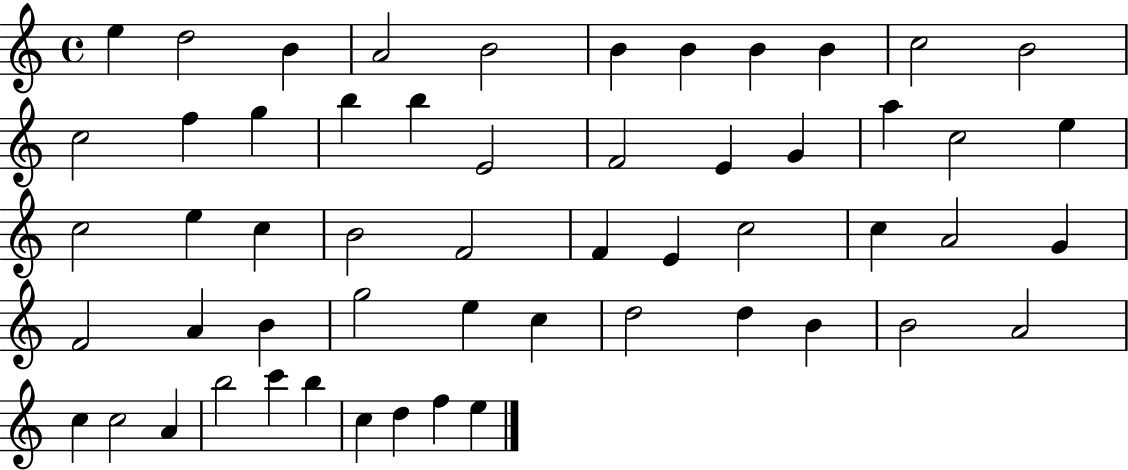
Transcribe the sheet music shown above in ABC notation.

X:1
T:
M:C
L:1/8
K:C
e2 d4 B2 | A4 B4 | B2 B2 B2 B2 | c4 B4 |
c4 f2 g2 | b2 b2 E4 | F4 E2 G2 | a2 c4 e2 |
c4 e2 c2 | B4 F4 | F2 E2 c4 | c2 A4 G2 |
F4 A2 B2 | g4 e2 c2 | d4 d2 B2 | B4 A4 |
c2 c4 A2 | b4 c'2 b2 | c2 d2 f2 e2 |]